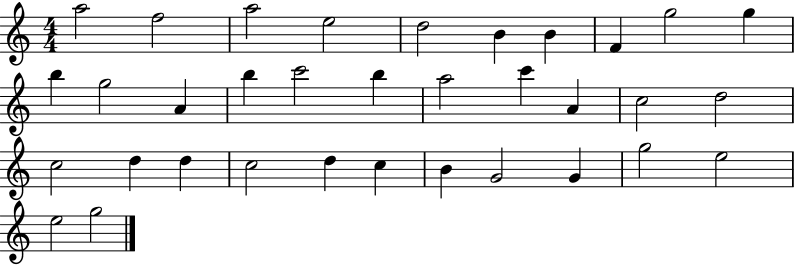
X:1
T:
M:4/4
L:1/8
K:C
a4 f4 | a4 e4 | d4 B2 B2 | F2 g4 g2 |
b2 g4 A2 | b2 c'4 b2 | a4 c'2 A2 | c4 d4 |
c4 d2 d2 | c4 d2 c2 | B2 G4 G2 | g4 e4 |
e4 g4 |]